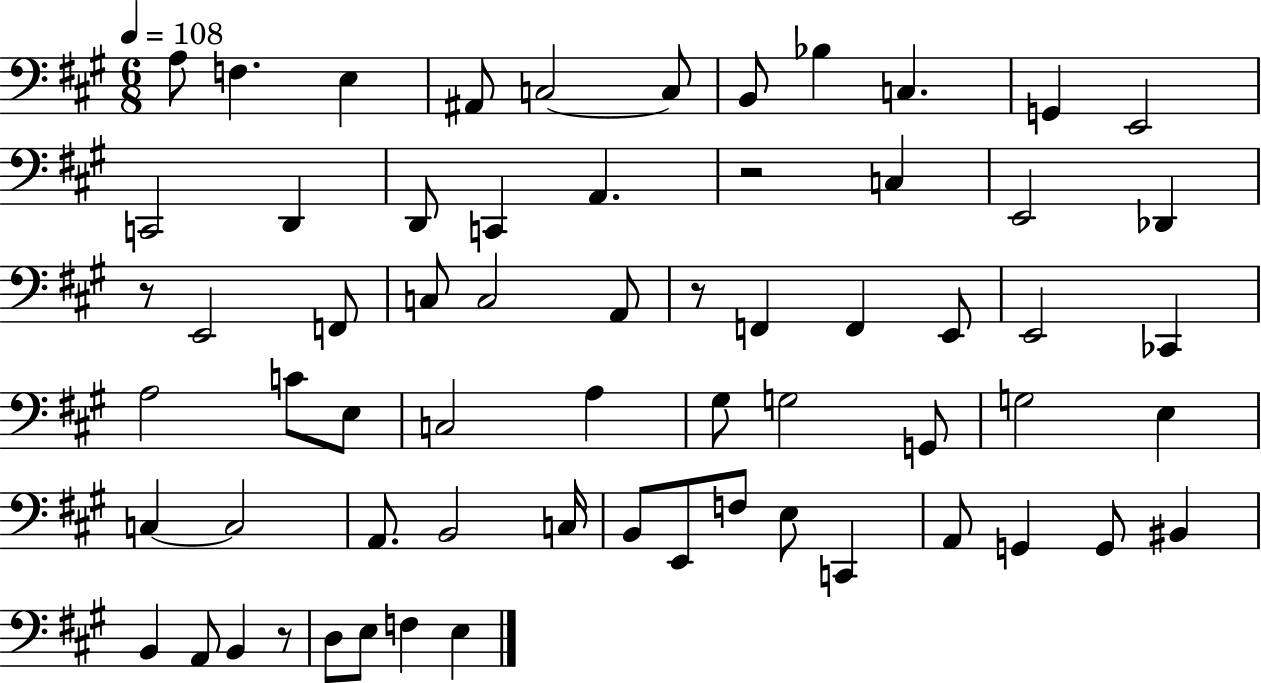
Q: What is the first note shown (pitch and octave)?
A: A3